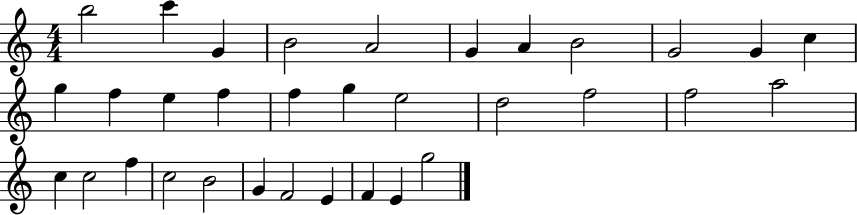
B5/h C6/q G4/q B4/h A4/h G4/q A4/q B4/h G4/h G4/q C5/q G5/q F5/q E5/q F5/q F5/q G5/q E5/h D5/h F5/h F5/h A5/h C5/q C5/h F5/q C5/h B4/h G4/q F4/h E4/q F4/q E4/q G5/h